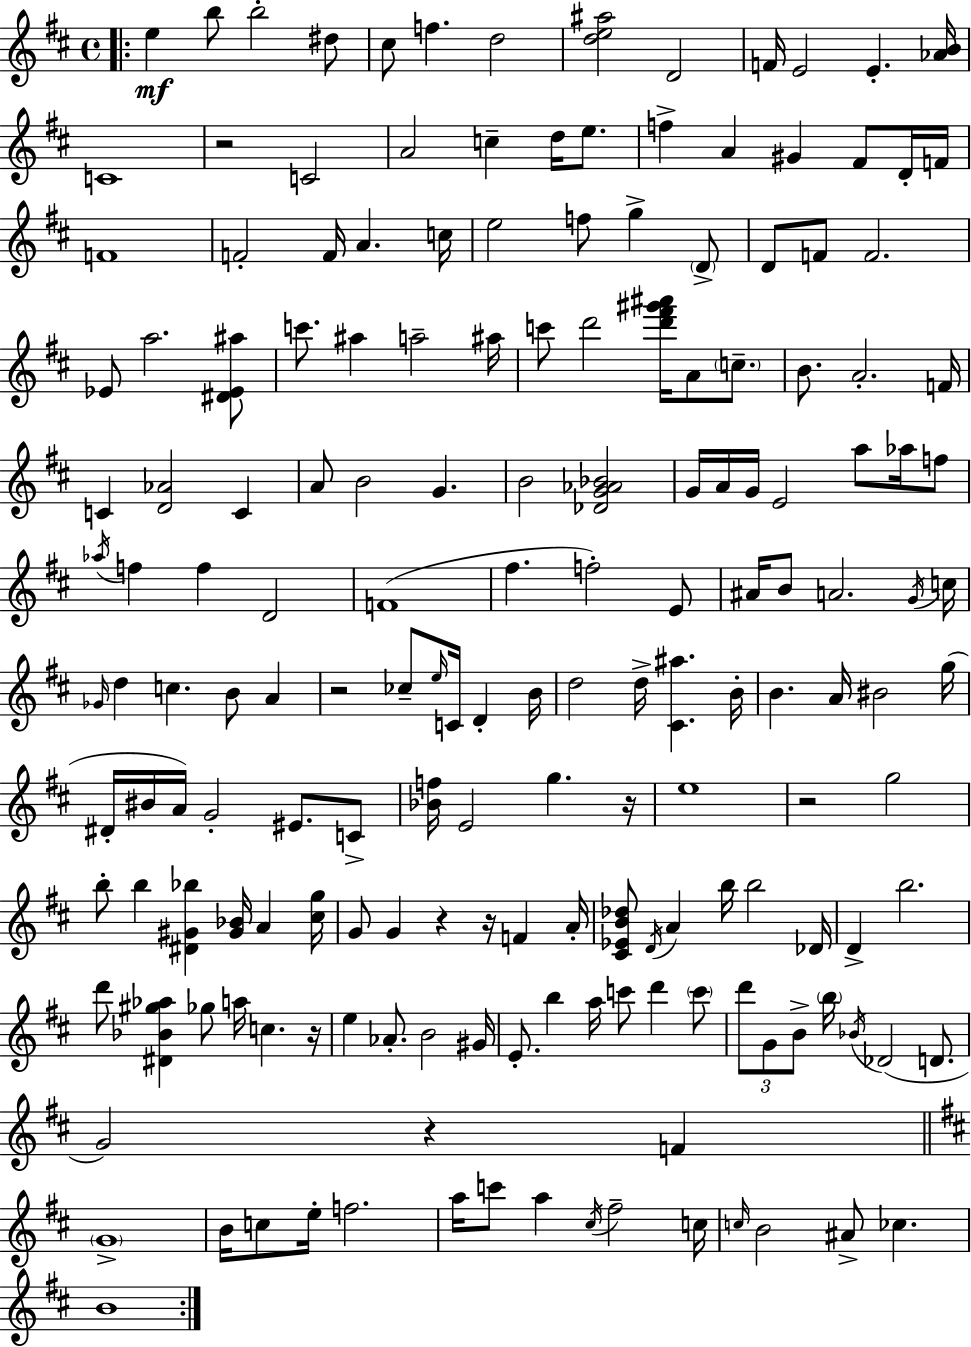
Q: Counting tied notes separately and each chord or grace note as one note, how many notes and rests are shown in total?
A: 175